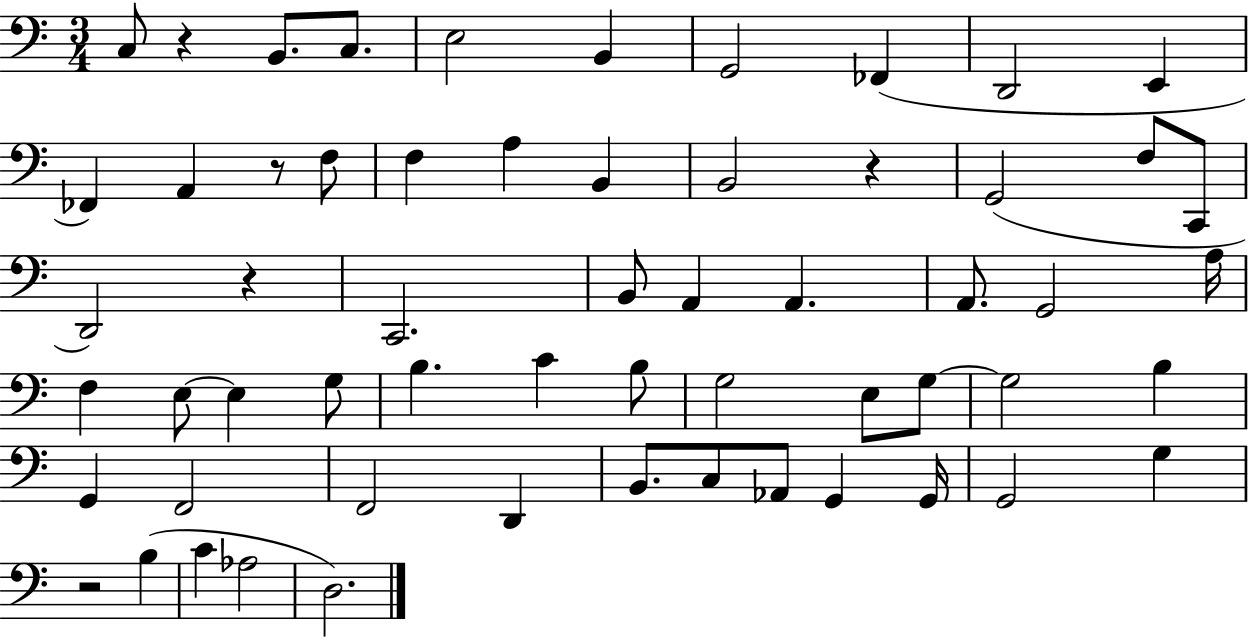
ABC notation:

X:1
T:
M:3/4
L:1/8
K:C clef=bass
C, z2 B,,3/2 C,3/2 | E,4 B,,2 | G,,4 (_F,,2 | D,,4 E,,2 |
_F,,2) A,,2 z =F, | F,2 A,2 B,,2 | B,,4 z2 | (G,,4 F, C,, |
D,,4) z2 | C,,6 | B,, A,,2 A,,3 | A,,3/2 G,,4 A,/2 |
F,2 E,- E,2 G, | B,3 C2 B, | G,4 E, G,- | G,4 B,2 |
G,,2 F,,4 | F,,4 D,,2 | B,,3/2 C, _A,, G,,2 G,,/2 | G,,4 G,2 |
z4 (B,2 | C2 _A,4 | D,6) |]